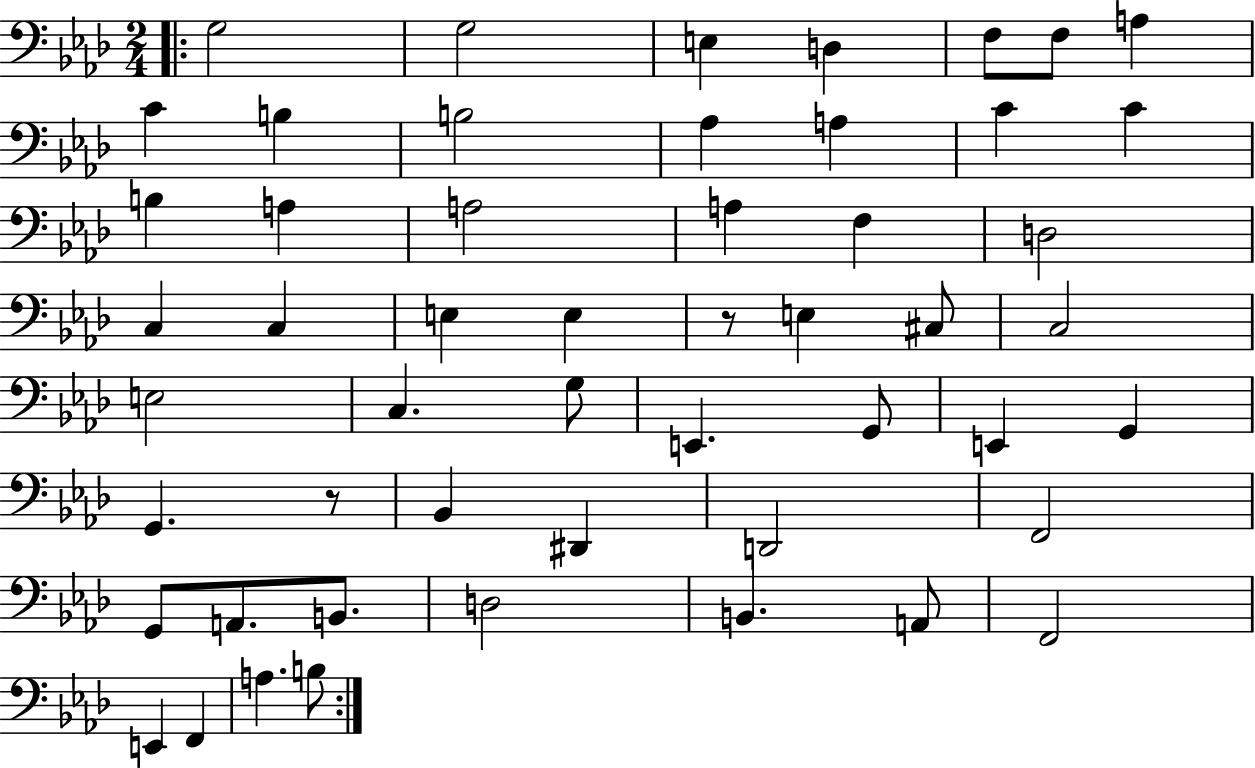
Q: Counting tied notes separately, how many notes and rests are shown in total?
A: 52